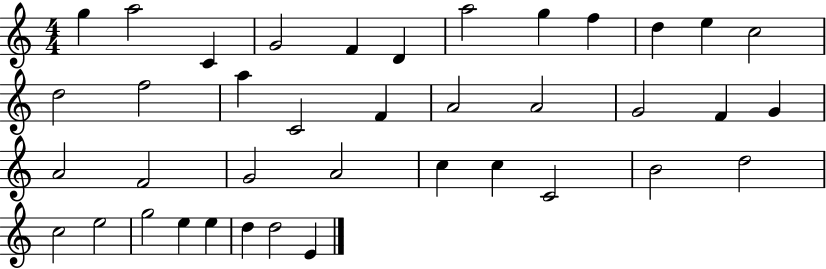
X:1
T:
M:4/4
L:1/8
K:C
g2 a4 C2 | G4 F2 D2 | a4 g2 f2 | d2 e2 c4 |
d4 f4 | a2 C4 F2 | A4 A4 | G4 F2 G2 |
A4 F4 | G4 A4 | c2 c2 C4 | B4 d4 |
c4 e4 | g4 e2 e2 | d2 d4 E2 |]